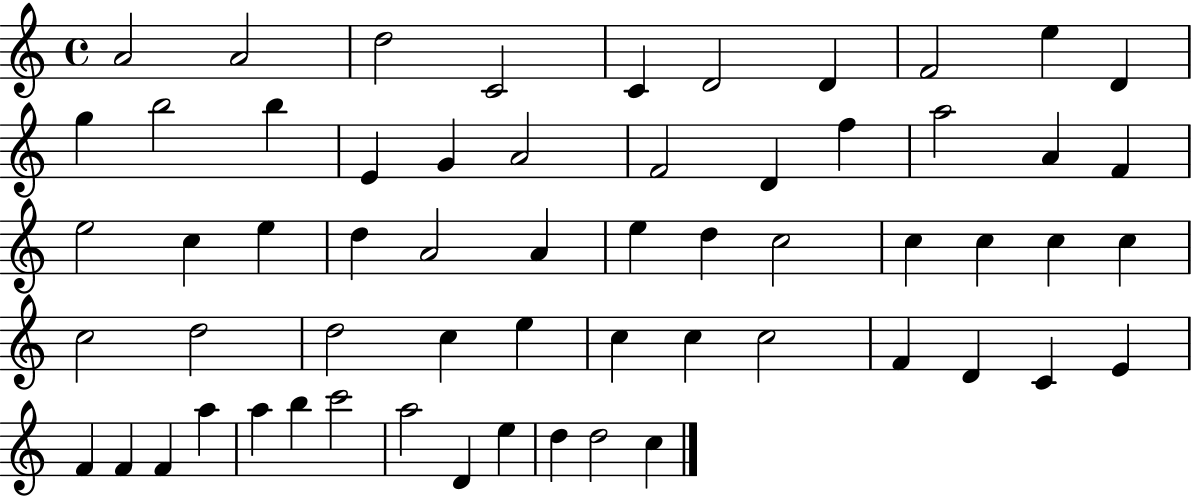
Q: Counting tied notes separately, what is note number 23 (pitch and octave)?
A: E5